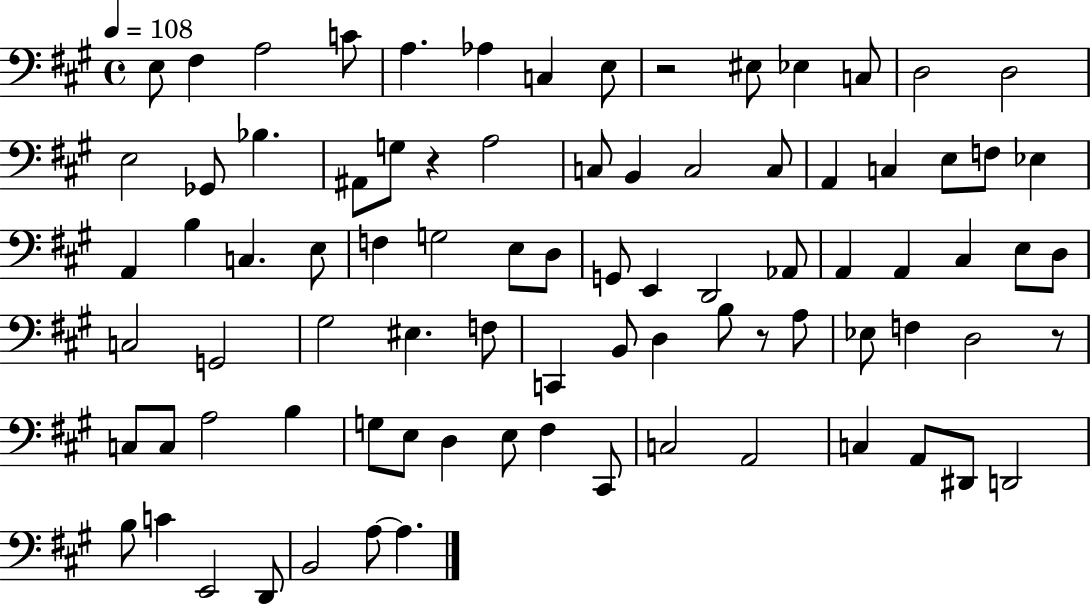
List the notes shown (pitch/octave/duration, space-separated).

E3/e F#3/q A3/h C4/e A3/q. Ab3/q C3/q E3/e R/h E#3/e Eb3/q C3/e D3/h D3/h E3/h Gb2/e Bb3/q. A#2/e G3/e R/q A3/h C3/e B2/q C3/h C3/e A2/q C3/q E3/e F3/e Eb3/q A2/q B3/q C3/q. E3/e F3/q G3/h E3/e D3/e G2/e E2/q D2/h Ab2/e A2/q A2/q C#3/q E3/e D3/e C3/h G2/h G#3/h E#3/q. F3/e C2/q B2/e D3/q B3/e R/e A3/e Eb3/e F3/q D3/h R/e C3/e C3/e A3/h B3/q G3/e E3/e D3/q E3/e F#3/q C#2/e C3/h A2/h C3/q A2/e D#2/e D2/h B3/e C4/q E2/h D2/e B2/h A3/e A3/q.